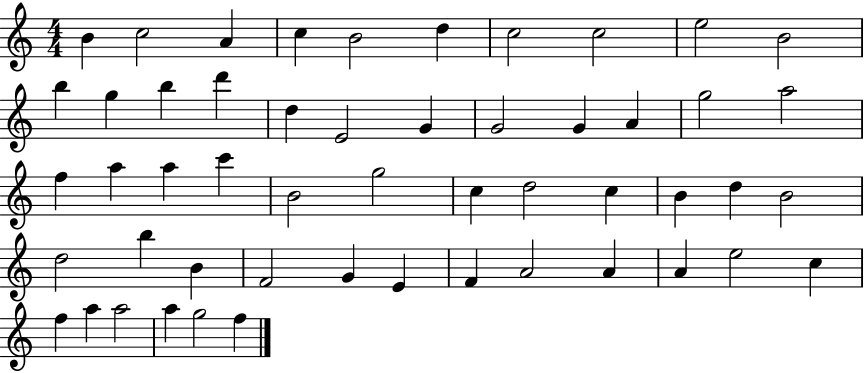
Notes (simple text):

B4/q C5/h A4/q C5/q B4/h D5/q C5/h C5/h E5/h B4/h B5/q G5/q B5/q D6/q D5/q E4/h G4/q G4/h G4/q A4/q G5/h A5/h F5/q A5/q A5/q C6/q B4/h G5/h C5/q D5/h C5/q B4/q D5/q B4/h D5/h B5/q B4/q F4/h G4/q E4/q F4/q A4/h A4/q A4/q E5/h C5/q F5/q A5/q A5/h A5/q G5/h F5/q